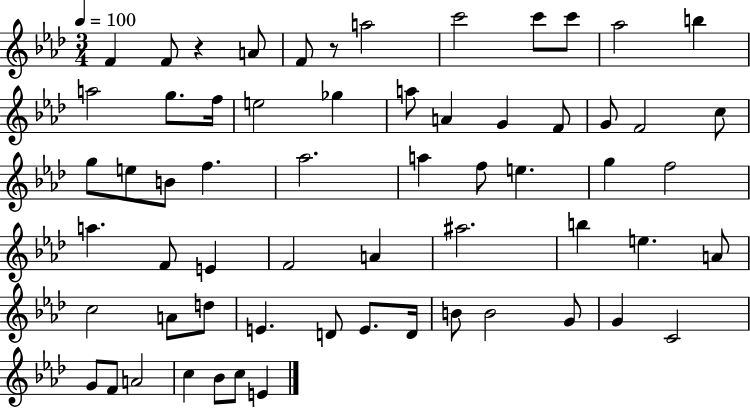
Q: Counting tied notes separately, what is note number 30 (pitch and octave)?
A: E5